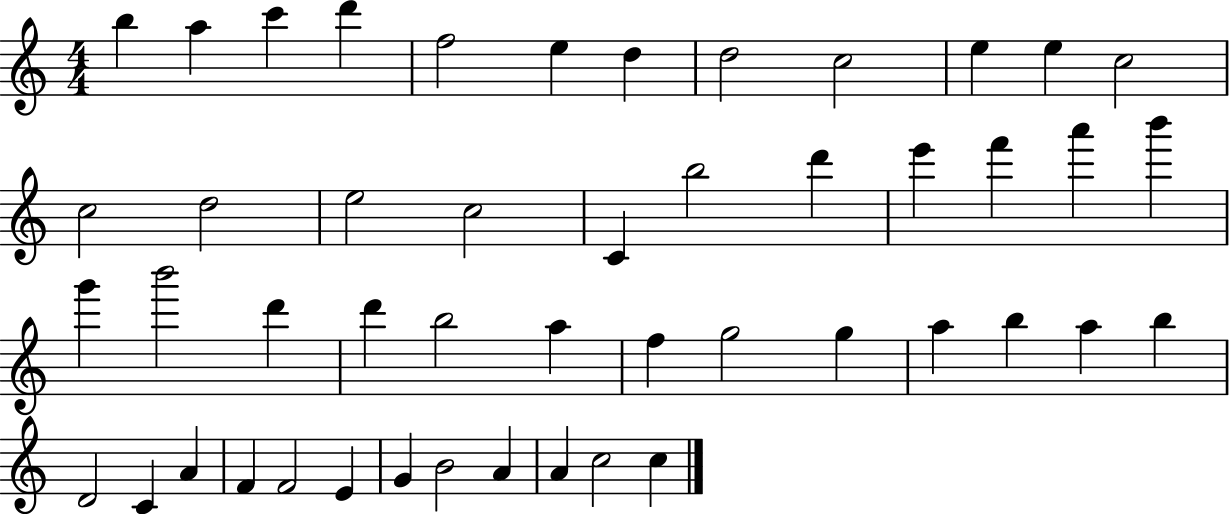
B5/q A5/q C6/q D6/q F5/h E5/q D5/q D5/h C5/h E5/q E5/q C5/h C5/h D5/h E5/h C5/h C4/q B5/h D6/q E6/q F6/q A6/q B6/q G6/q B6/h D6/q D6/q B5/h A5/q F5/q G5/h G5/q A5/q B5/q A5/q B5/q D4/h C4/q A4/q F4/q F4/h E4/q G4/q B4/h A4/q A4/q C5/h C5/q